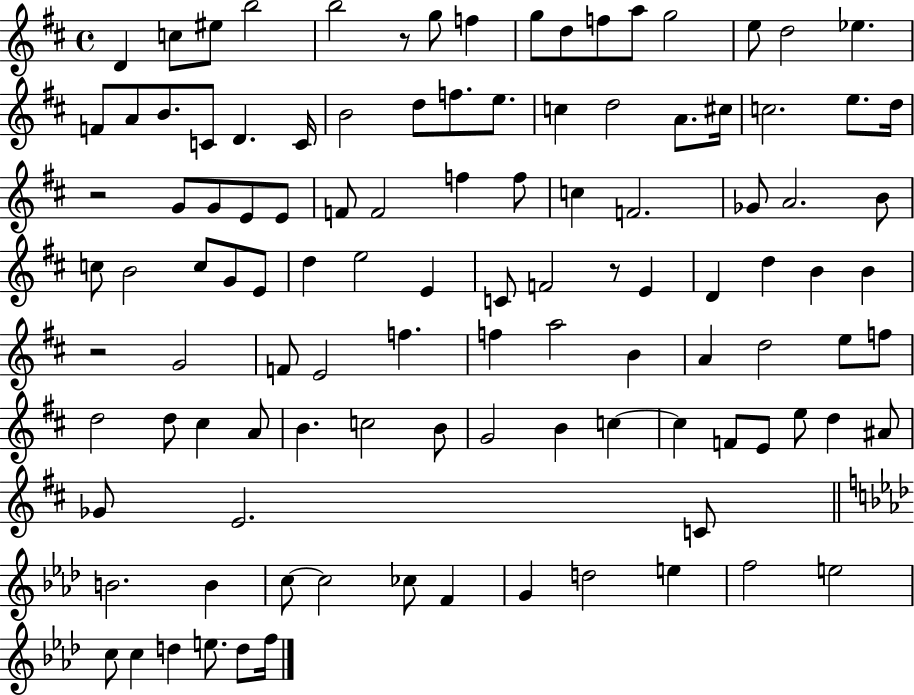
D4/q C5/e E#5/e B5/h B5/h R/e G5/e F5/q G5/e D5/e F5/e A5/e G5/h E5/e D5/h Eb5/q. F4/e A4/e B4/e. C4/e D4/q. C4/s B4/h D5/e F5/e. E5/e. C5/q D5/h A4/e. C#5/s C5/h. E5/e. D5/s R/h G4/e G4/e E4/e E4/e F4/e F4/h F5/q F5/e C5/q F4/h. Gb4/e A4/h. B4/e C5/e B4/h C5/e G4/e E4/e D5/q E5/h E4/q C4/e F4/h R/e E4/q D4/q D5/q B4/q B4/q R/h G4/h F4/e E4/h F5/q. F5/q A5/h B4/q A4/q D5/h E5/e F5/e D5/h D5/e C#5/q A4/e B4/q. C5/h B4/e G4/h B4/q C5/q C5/q F4/e E4/e E5/e D5/q A#4/e Gb4/e E4/h. C4/e B4/h. B4/q C5/e C5/h Cb5/e F4/q G4/q D5/h E5/q F5/h E5/h C5/e C5/q D5/q E5/e. D5/e F5/s